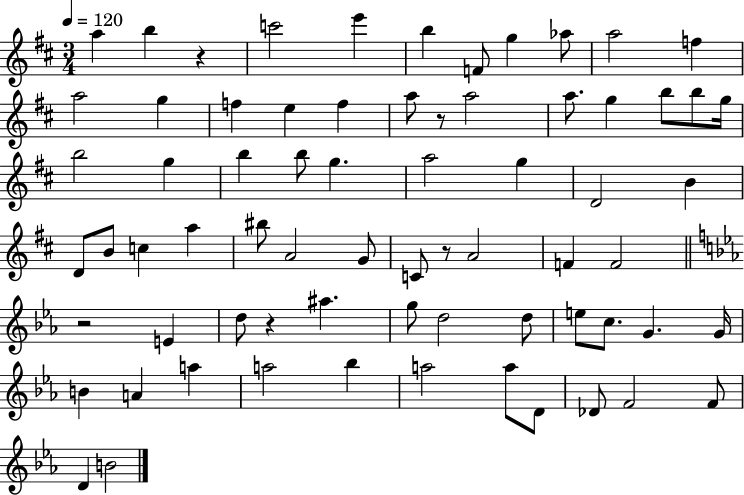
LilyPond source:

{
  \clef treble
  \numericTimeSignature
  \time 3/4
  \key d \major
  \tempo 4 = 120
  a''4 b''4 r4 | c'''2 e'''4 | b''4 f'8 g''4 aes''8 | a''2 f''4 | \break a''2 g''4 | f''4 e''4 f''4 | a''8 r8 a''2 | a''8. g''4 b''8 b''8 g''16 | \break b''2 g''4 | b''4 b''8 g''4. | a''2 g''4 | d'2 b'4 | \break d'8 b'8 c''4 a''4 | bis''8 a'2 g'8 | c'8 r8 a'2 | f'4 f'2 | \break \bar "||" \break \key ees \major r2 e'4 | d''8 r4 ais''4. | g''8 d''2 d''8 | e''8 c''8. g'4. g'16 | \break b'4 a'4 a''4 | a''2 bes''4 | a''2 a''8 d'8 | des'8 f'2 f'8 | \break d'4 b'2 | \bar "|."
}